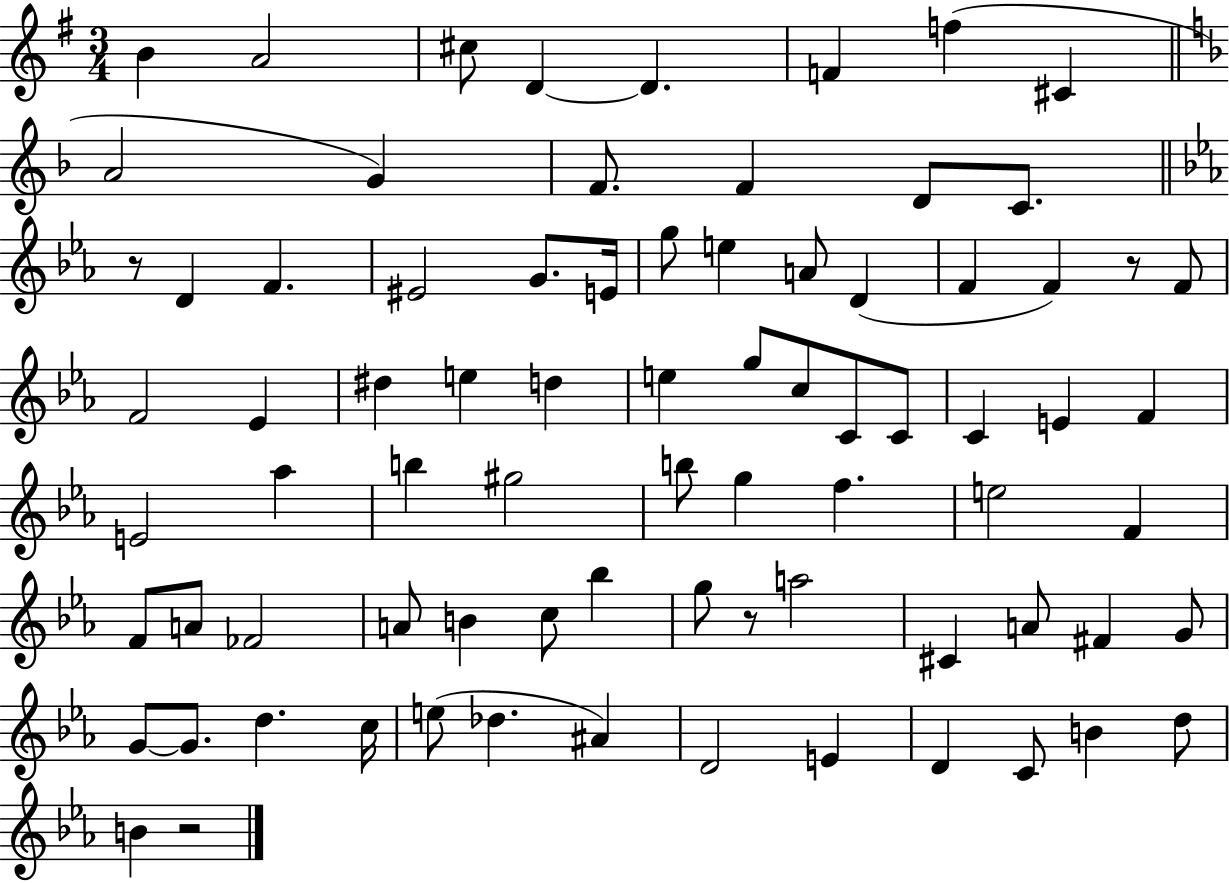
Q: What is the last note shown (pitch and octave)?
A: B4